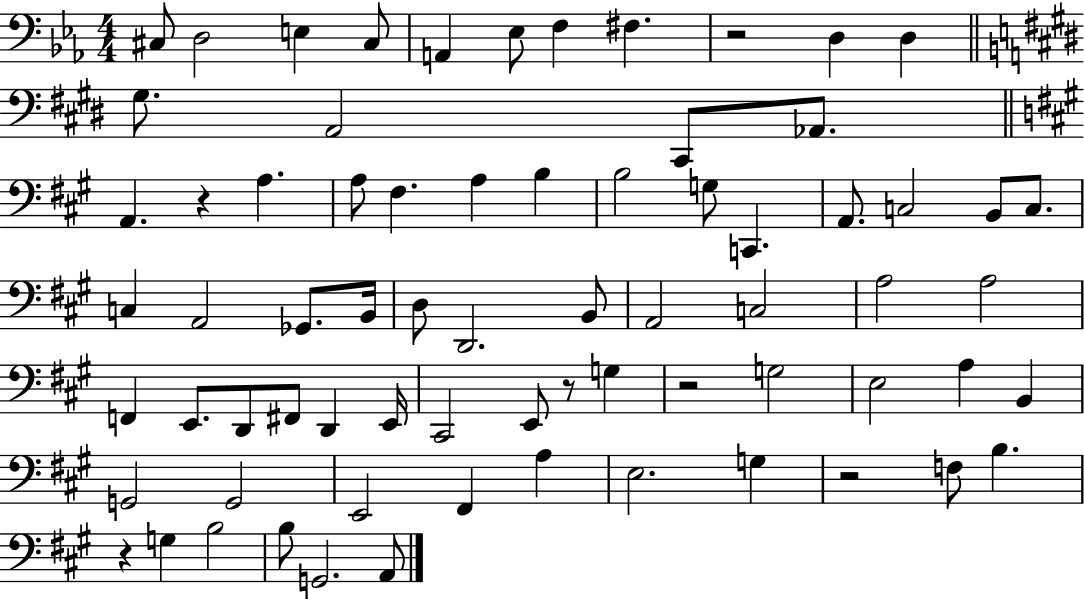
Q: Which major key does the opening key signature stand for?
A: Eb major